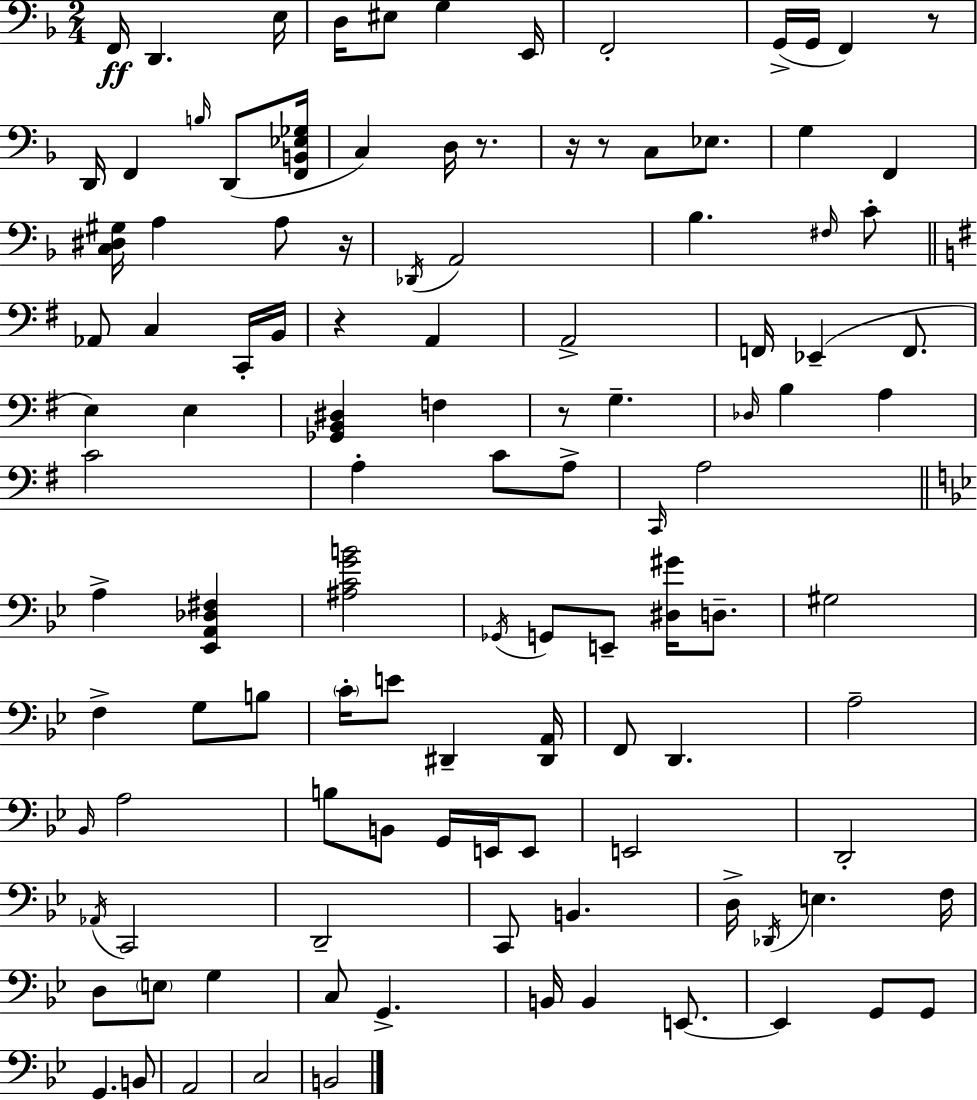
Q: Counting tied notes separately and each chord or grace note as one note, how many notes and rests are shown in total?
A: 113